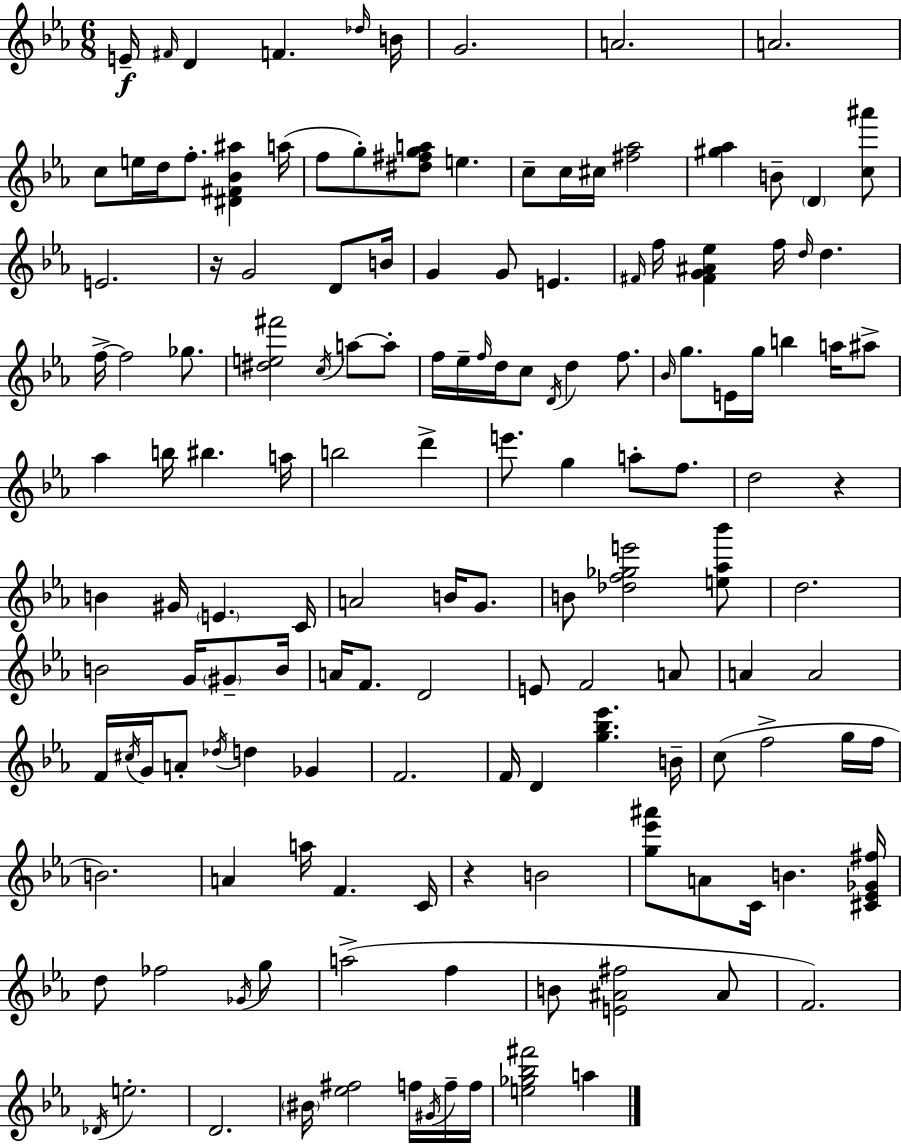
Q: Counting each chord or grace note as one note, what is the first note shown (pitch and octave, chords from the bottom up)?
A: E4